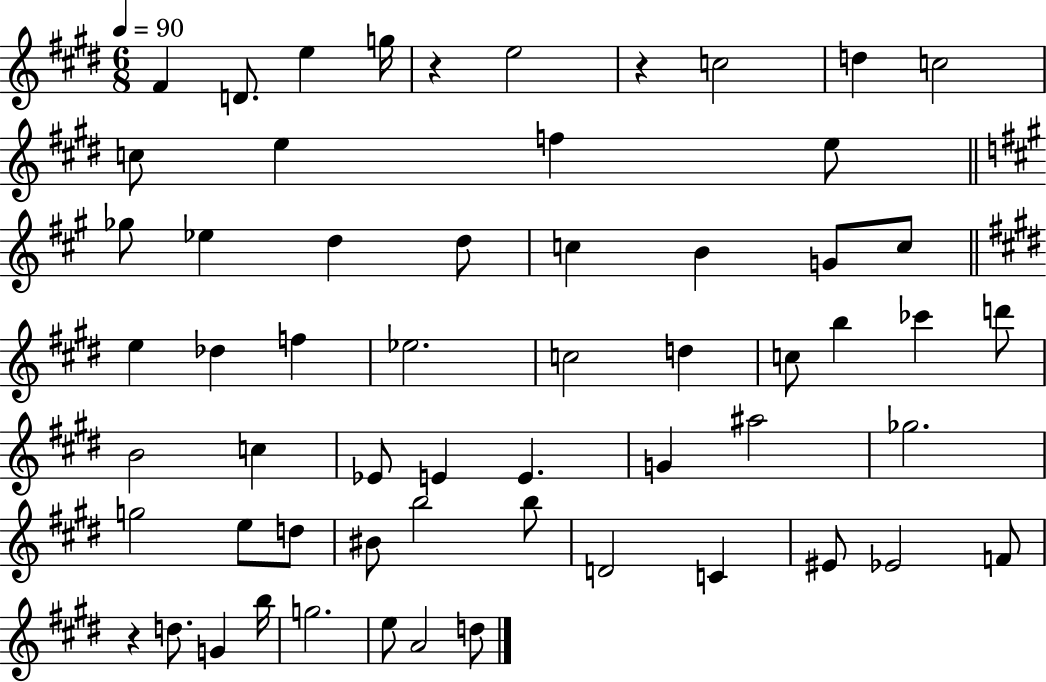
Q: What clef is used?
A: treble